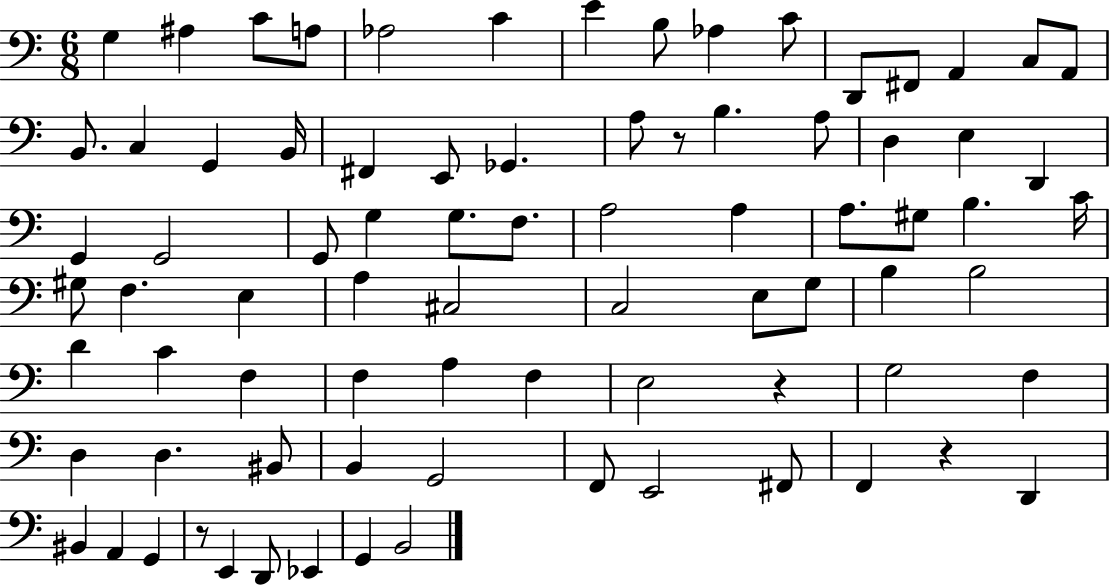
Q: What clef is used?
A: bass